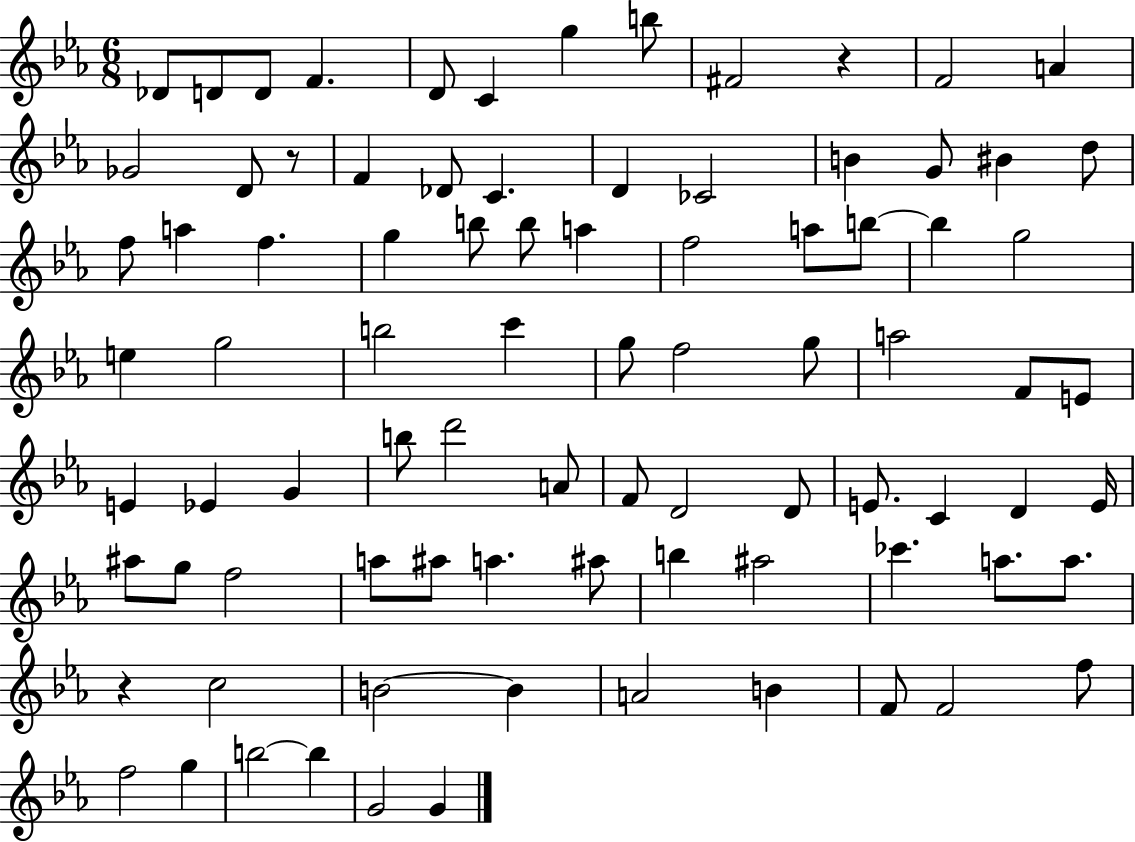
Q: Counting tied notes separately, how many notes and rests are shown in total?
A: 86